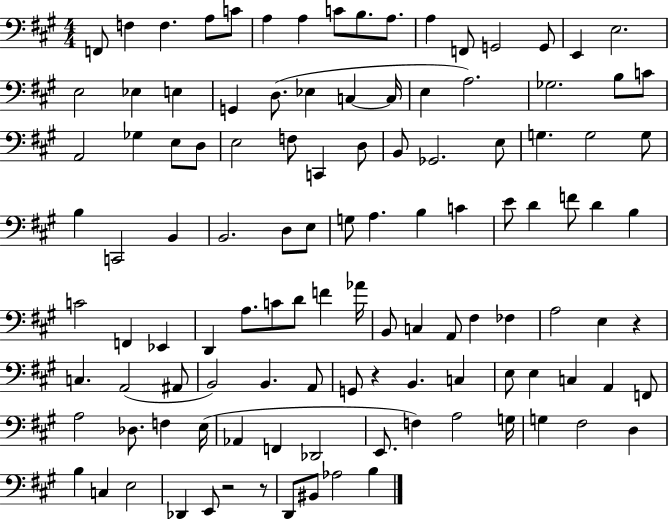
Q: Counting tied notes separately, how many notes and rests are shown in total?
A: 115